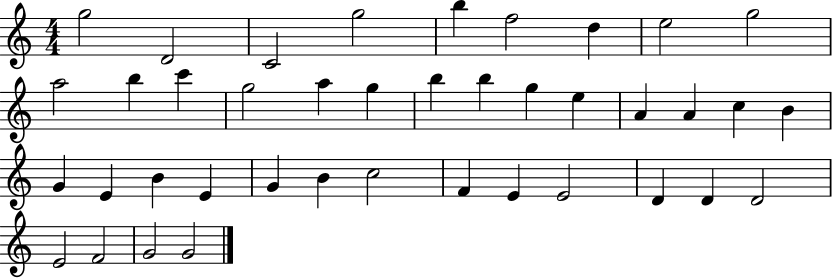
{
  \clef treble
  \numericTimeSignature
  \time 4/4
  \key c \major
  g''2 d'2 | c'2 g''2 | b''4 f''2 d''4 | e''2 g''2 | \break a''2 b''4 c'''4 | g''2 a''4 g''4 | b''4 b''4 g''4 e''4 | a'4 a'4 c''4 b'4 | \break g'4 e'4 b'4 e'4 | g'4 b'4 c''2 | f'4 e'4 e'2 | d'4 d'4 d'2 | \break e'2 f'2 | g'2 g'2 | \bar "|."
}